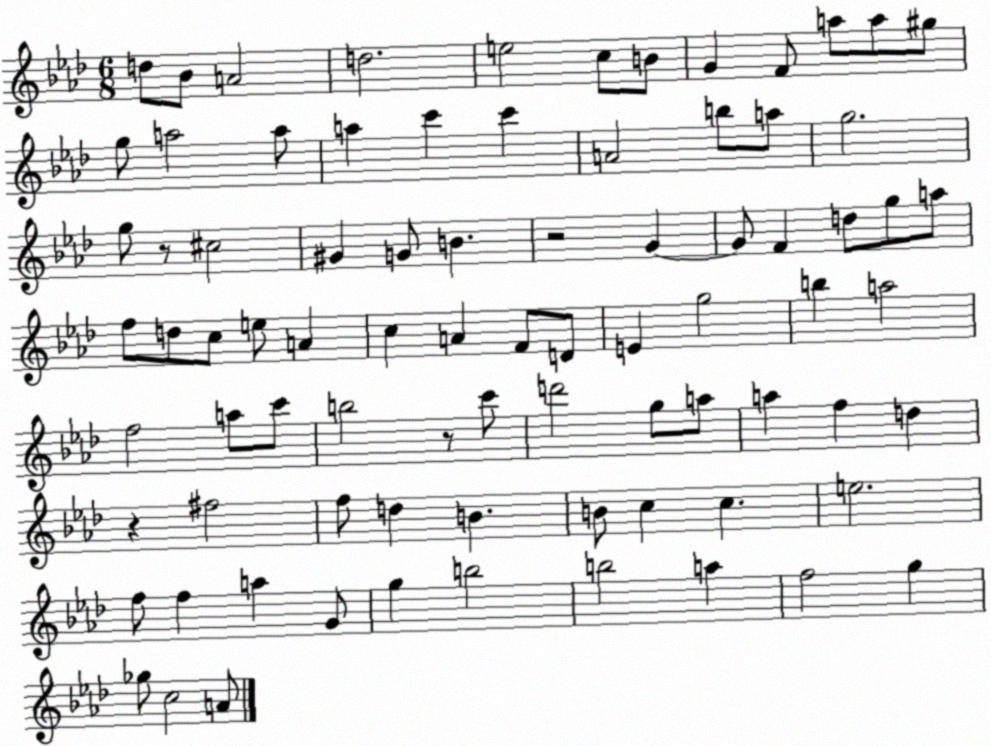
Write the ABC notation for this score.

X:1
T:
M:6/8
L:1/8
K:Ab
=d B =A4 | =d6 | =e4 c =B | G2 F =a =a ^g |
g =a4 =a | =a2 c'2 c'2 | =A4 =b =a | g6 |
g z ^c4 | ^G2 =G =B3 | z4 G2- | G F2 =d g =a |
f =d c =e =A2 | c2 =A2 F =D | =E2 g4 | =b2 =a4 |
f4 =a c' | =b4 z c' | =d'4 g =a | =a2 f2 =d2 |
z2 ^f4 | f =d2 =B3 | =B c2 c3 | =e6 |
f f2 =a2 G | g2 =b4 | =b4 =a2 | f4 g2 |
_g c4 =A |]